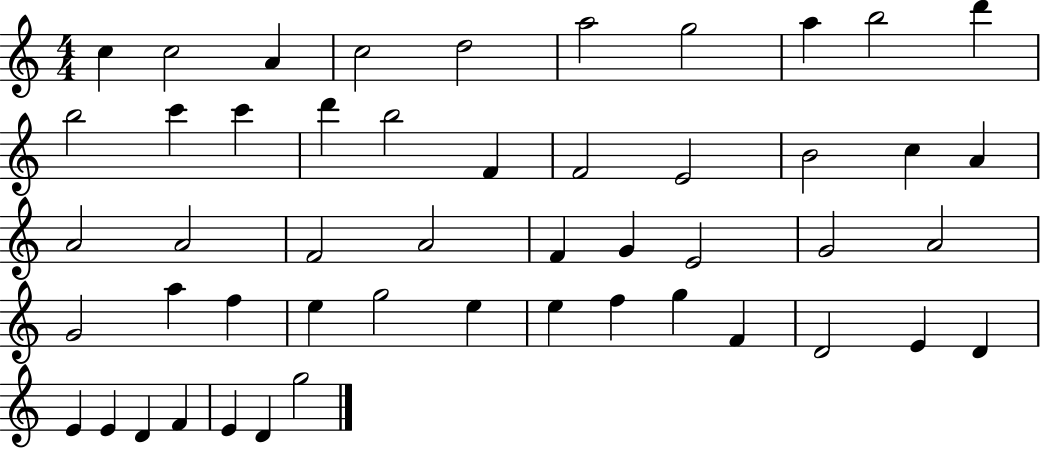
X:1
T:
M:4/4
L:1/8
K:C
c2 c4 A2 | c4 d4 | a4 g4 | a2 b4 d'2 |
b4 c'2 c'2 | d'2 b4 F2 | F4 E4 | B4 c2 A2 |
A4 A4 | F4 A4 | F2 G2 E4 | G4 A4 |
G4 a2 f2 | e2 g4 e2 | e2 f2 g2 F2 | D4 E2 D2 |
E2 E2 D2 F2 | E2 D2 g4 |]